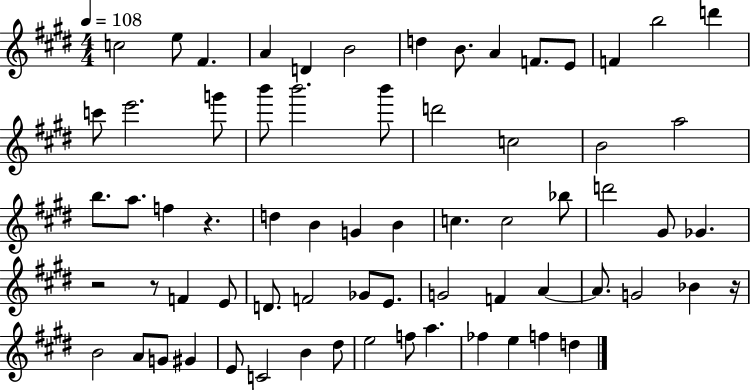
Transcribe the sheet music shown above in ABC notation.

X:1
T:
M:4/4
L:1/8
Q:1/4=108
K:E
=c4 e F3 | A2 =D2 B4 | =d2 B3/2 A2 =F3/2 E | =F2 b4 =d'2 |
=c' e'6 =g' | b' b'6 b' | =d'4 =c4 | B4 a4 |
b3/2 a3/2 =f2 z3 | =d2 B2 =G2 B2 | =c3 =c4 _b | =d'4 G _G3 |
z4 z =F2 E | =D3/2 =F4 _G E3/2 | =G4 =F2 A2- | A3/2 =G4 _B2 z/2 |
B4 A =G ^G2 | E =C4 B2 d | e4 =f a3 | _f2 e2 =f2 =d2 |]